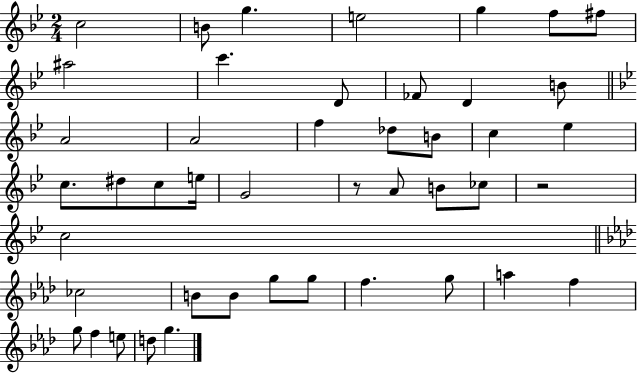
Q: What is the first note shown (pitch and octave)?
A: C5